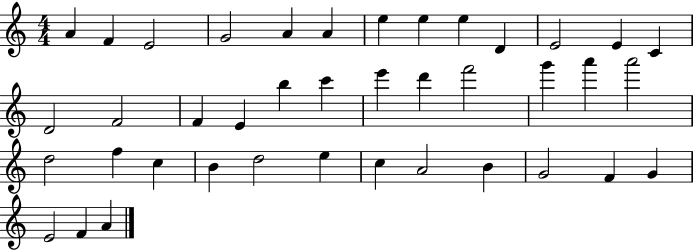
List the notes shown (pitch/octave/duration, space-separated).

A4/q F4/q E4/h G4/h A4/q A4/q E5/q E5/q E5/q D4/q E4/h E4/q C4/q D4/h F4/h F4/q E4/q B5/q C6/q E6/q D6/q F6/h G6/q A6/q A6/h D5/h F5/q C5/q B4/q D5/h E5/q C5/q A4/h B4/q G4/h F4/q G4/q E4/h F4/q A4/q